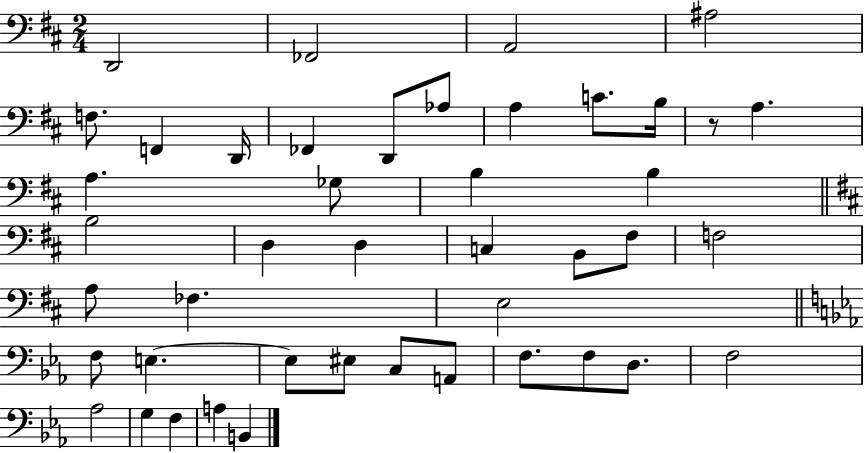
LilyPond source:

{
  \clef bass
  \numericTimeSignature
  \time 2/4
  \key d \major
  d,2 | fes,2 | a,2 | ais2 | \break f8. f,4 d,16 | fes,4 d,8 aes8 | a4 c'8. b16 | r8 a4. | \break a4. ges8 | b4 b4 | \bar "||" \break \key d \major b2 | d4 d4 | c4 b,8 fis8 | f2 | \break a8 fes4. | e2 | \bar "||" \break \key ees \major f8 e4.~ | e8 eis8 c8 a,8 | f8. f8 d8. | f2 | \break aes2 | g4 f4 | a4 b,4 | \bar "|."
}